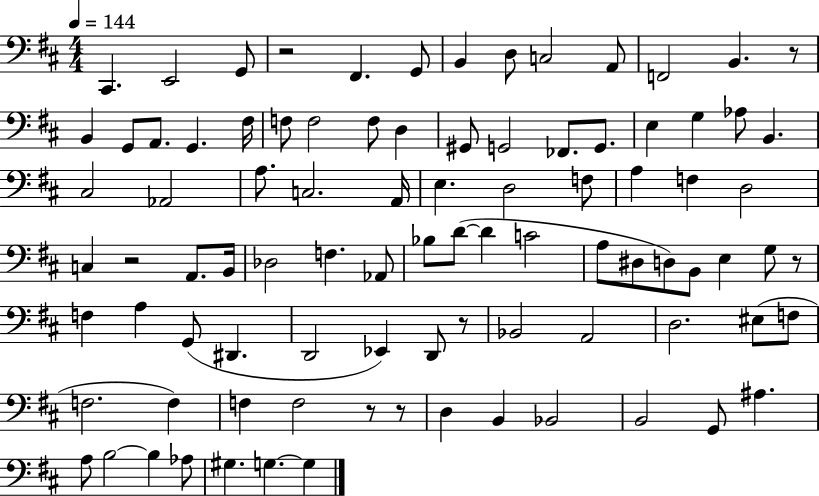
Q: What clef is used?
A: bass